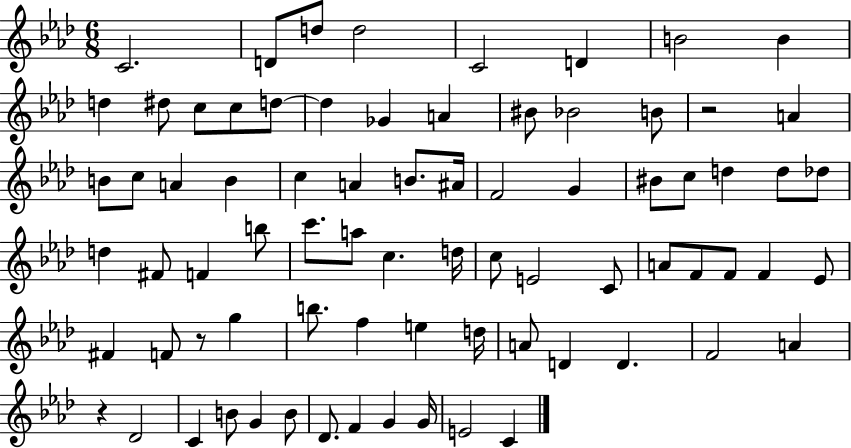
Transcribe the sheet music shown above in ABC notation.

X:1
T:
M:6/8
L:1/8
K:Ab
C6 | =D =d =d4 | C4 =D2 | =B4 =B2 |
=d2 ^d c c =d- | =d2 _G2 =A2 | ^B _B4 =B | z4 =A2 |
=B c =A2 =B2 | c2 =A2 =B3/2 ^A/2 | F4 G2 | ^B c =d2 =d _d |
=d2 ^F =F2 =b | c'3/2 =a c3 =d/2 | c =E4 C | =A F F F2 E |
^F2 =F z g2 | =b3/2 f2 =e2 =d/2 | =A =D2 =D3 | F4 =A2 |
z2 D4 | C2 =B G2 =B | D3/2 F2 G2 G/2 | =E4 C2 |]